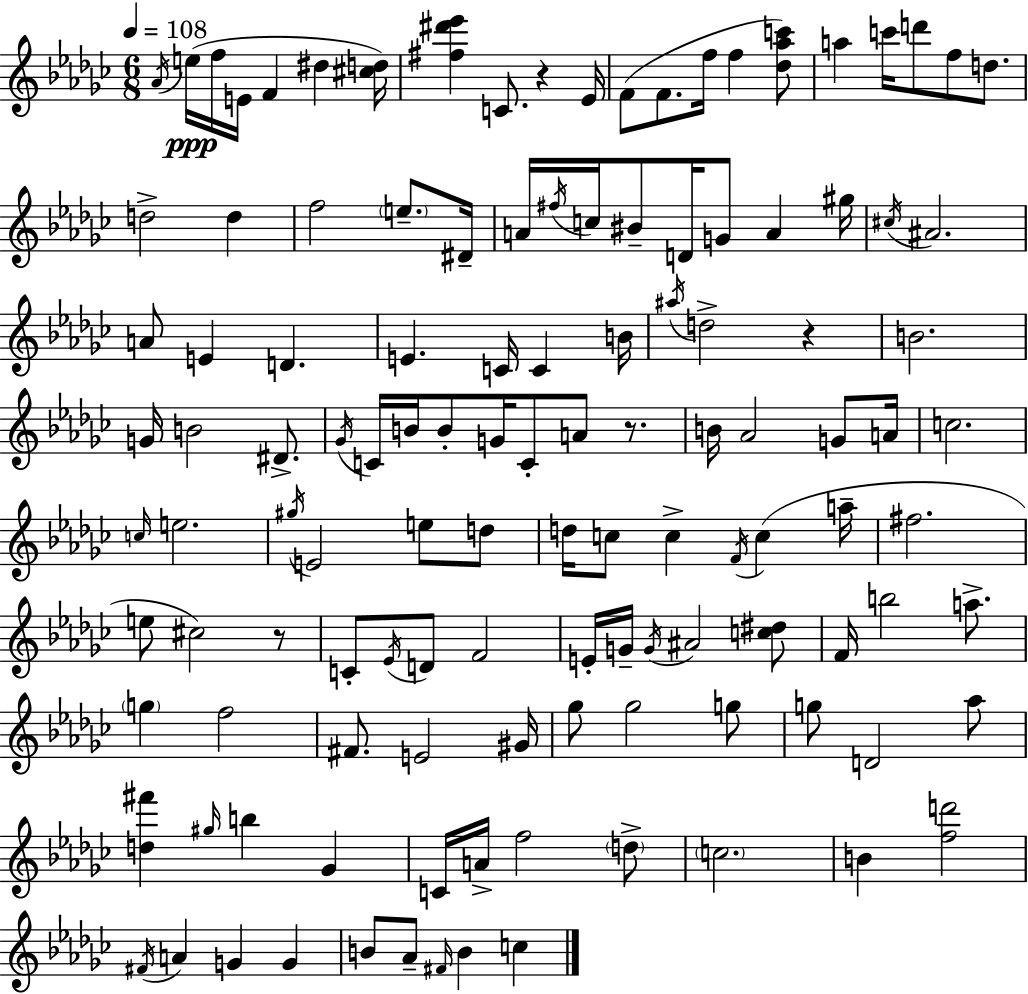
{Ab4/s} E5/s F5/s E4/s F4/q D#5/q [C#5,D5]/s [F#5,D#6,Eb6]/q C4/e. R/q Eb4/s F4/e F4/e. F5/s F5/q [Db5,Ab5,C6]/e A5/q C6/s D6/e F5/e D5/e. D5/h D5/q F5/h E5/e. D#4/s A4/s {F#5/s} C5/s B#4/e D4/s G4/e A4/q G#5/s {C#5/s} A#4/h. A4/e E4/q D4/q. E4/q. C4/s C4/q B4/s {A#5/s} D5/h R/q B4/h. G4/s B4/h D#4/e. {Gb4/s} C4/s B4/s B4/e G4/s C4/e A4/e R/e. B4/s Ab4/h G4/e A4/s C5/h. {C5/s} E5/h. {G#5/s} E4/h E5/e D5/e D5/s C5/e C5/q {F4/s} C5/q A5/s F#5/h. E5/e C#5/h R/e C4/e {Eb4/s} D4/e F4/h E4/s G4/s {G4/s} A#4/h [C5,D#5]/e F4/s B5/h A5/e. G5/q F5/h F#4/e. E4/h G#4/s Gb5/e Gb5/h G5/e G5/e D4/h Ab5/e [D5,F#6]/q {G#5/s} B5/q Gb4/q C4/s A4/s F5/h D5/e C5/h. B4/q [F5,D6]/h {F#4/s} A4/q G4/q G4/q B4/e Ab4/e {F#4/s} B4/q C5/q